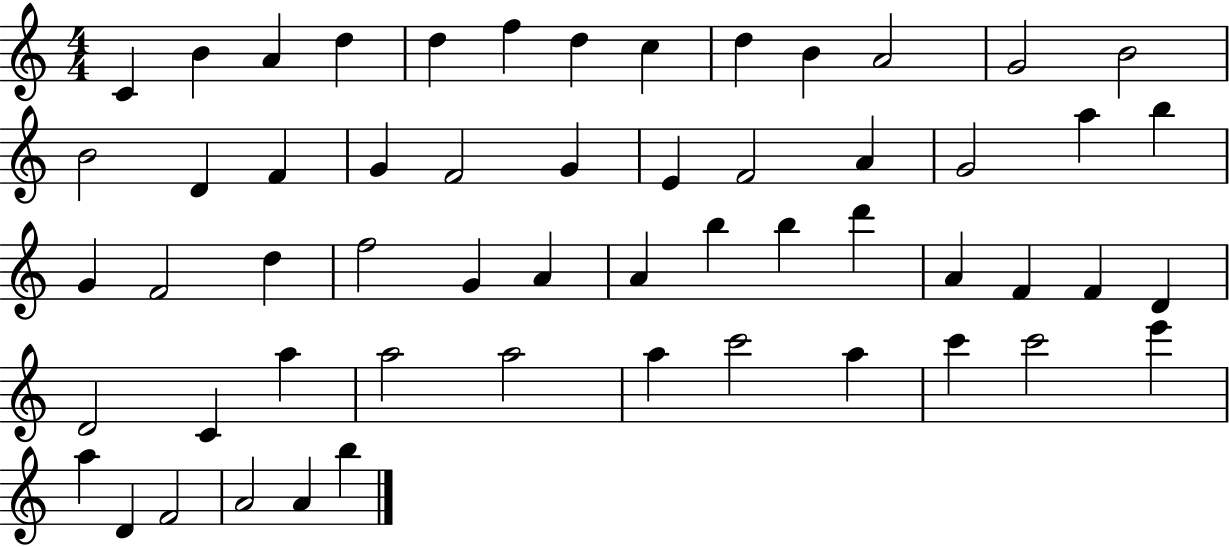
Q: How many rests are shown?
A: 0